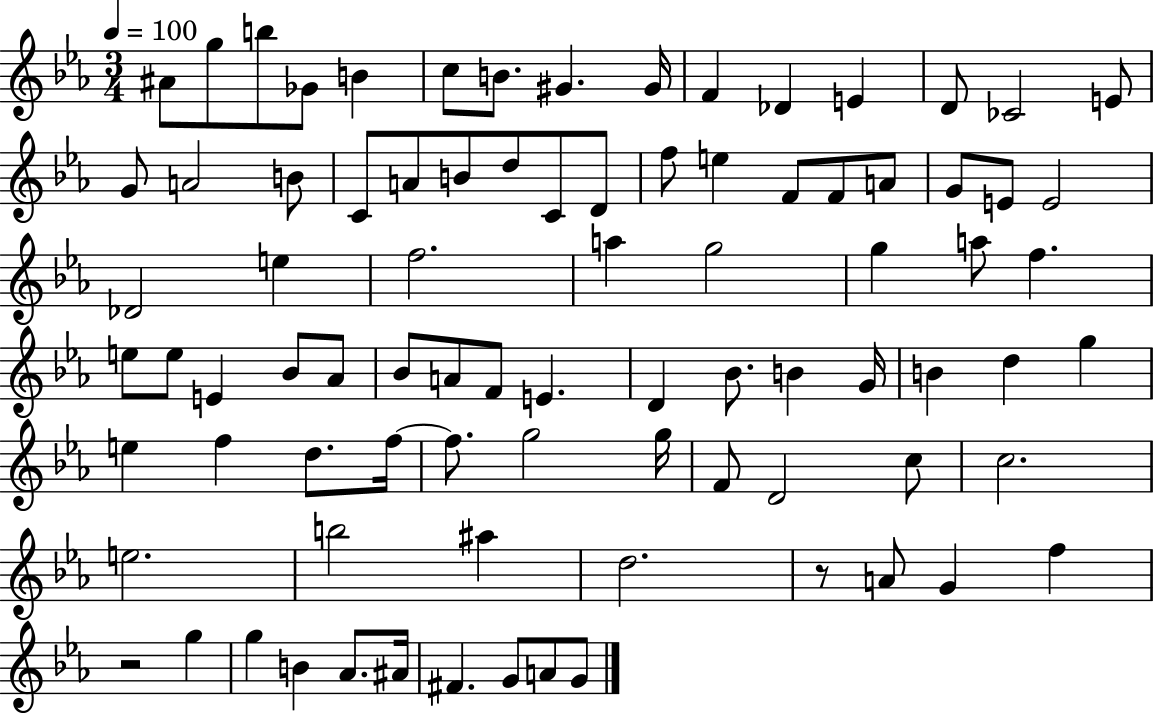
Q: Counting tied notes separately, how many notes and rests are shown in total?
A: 85